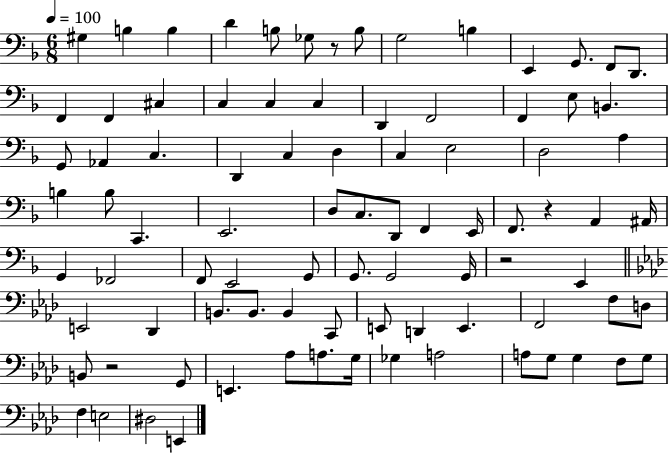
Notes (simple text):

G#3/q B3/q B3/q D4/q B3/e Gb3/e R/e B3/e G3/h B3/q E2/q G2/e. F2/e D2/e. F2/q F2/q C#3/q C3/q C3/q C3/q D2/q F2/h F2/q E3/e B2/q. G2/e Ab2/q C3/q. D2/q C3/q D3/q C3/q E3/h D3/h A3/q B3/q B3/e C2/q. E2/h. D3/e C3/e. D2/e F2/q E2/s F2/e. R/q A2/q A#2/s G2/q Fb2/h F2/e E2/h G2/e G2/e. G2/h G2/s R/h E2/q E2/h Db2/q B2/e. B2/e. B2/q C2/e E2/e D2/q E2/q. F2/h F3/e D3/e B2/e R/h G2/e E2/q. Ab3/e A3/e. G3/s Gb3/q A3/h A3/e G3/e G3/q F3/e G3/e F3/q E3/h D#3/h E2/q